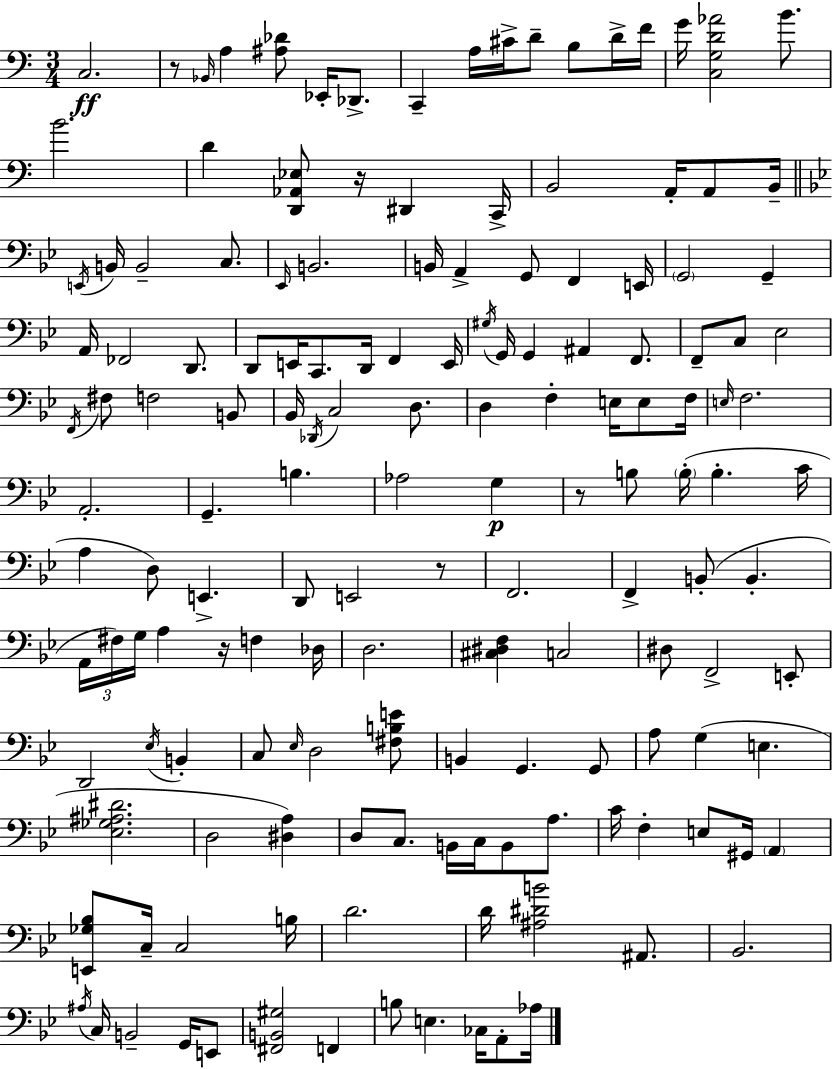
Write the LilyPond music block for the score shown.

{
  \clef bass
  \numericTimeSignature
  \time 3/4
  \key c \major
  c2.\ff | r8 \grace { bes,16 } a4 <ais des'>8 ees,16-. des,8.-> | c,4-- a16 cis'16-> d'8-- b8 d'16-> f'16 | g'16 <c g d' aes'>2 b'8. | \break b'2. | d'4 <d, aes, ees>8 r16 dis,4 c,16-> | b,2 a,16-. a,8 b,16-- | \bar "||" \break \key g \minor \acciaccatura { e,16 } b,16 b,2-- c8. | \grace { ees,16 } b,2. | b,16 a,4-> g,8 f,4 e,16 | \parenthesize g,2 g,4-- | \break a,16 fes,2 d,8. | d,8 e,16 c,8. d,16 f,4 e,16 | \acciaccatura { gis16 } g,16 g,4 ais,4 f,8. | f,8-- c8 ees2 | \break \acciaccatura { f,16 } fis8 f2 b,8 | bes,16 \acciaccatura { des,16 } c2 d8. | d4 f4-. e16 e8 f16 | \grace { e16 } f2. | \break a,2.-. | g,4.-- b4. | aes2 g4\p | r8 b8 \parenthesize b16-.( b4.-. c'16 | \break a4 d8) e,4.-> | d,8 e,2 r8 | f,2. | f,4-> b,8-.( b,4.-. | \break \tuplet 3/2 { a,16 fis16) g16 } a4 r16 f4 des16 | d2. | <cis dis f>4 c2 | dis8 f,2-> e,8-. | \break d,2 \acciaccatura { ees16 } b,4-. | c8 \grace { ees16 } d2 <fis b e'>8 | b,4 g,4. g,8 | a8 g4( e4. | \break <ees ges ais dis'>2. | d2 <dis a>4) | d8 c8. b,16 c16 b,8 a8. | c'16 f4-. e8 gis,16 \parenthesize a,4 | \break <e, ges bes>8 c16-- c2 b16 | d'2. | d'16 <ais dis' b'>2 ais,8. | bes,2. | \break \acciaccatura { ais16 } c16 b,2-- g,16 e,8 | <fis, b, gis>2 f,4 | b8 e4. ces16 a,8-. aes16 | \bar "|."
}